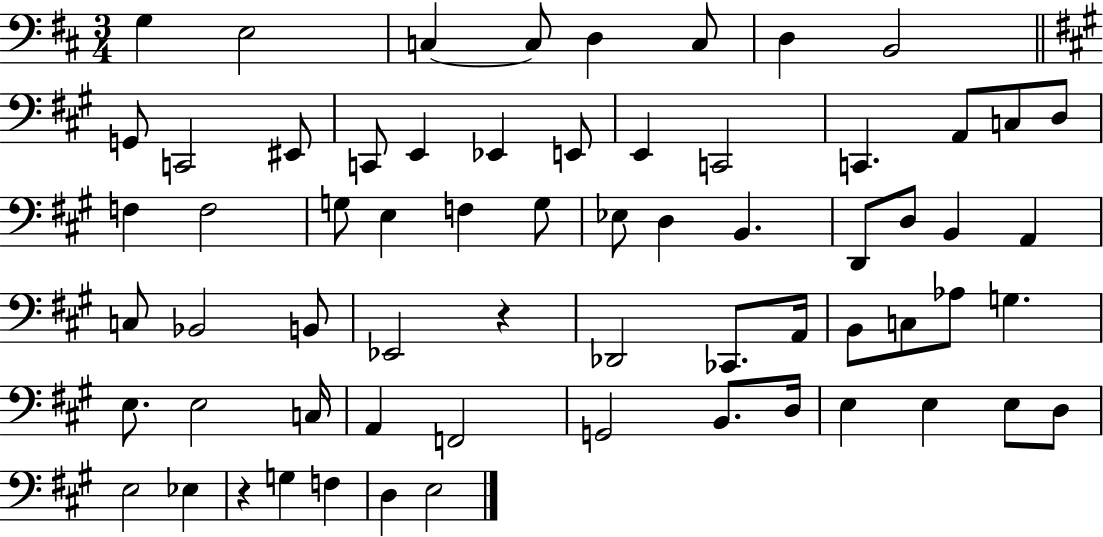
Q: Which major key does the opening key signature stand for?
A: D major